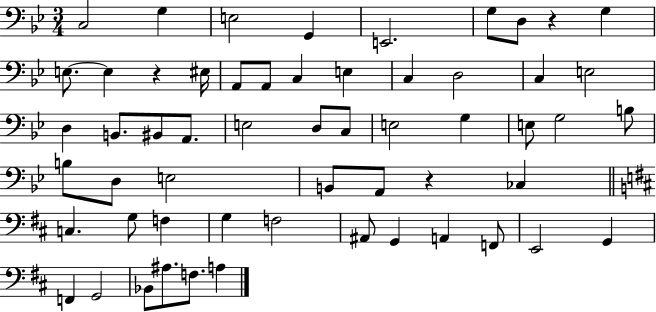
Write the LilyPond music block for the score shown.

{
  \clef bass
  \numericTimeSignature
  \time 3/4
  \key bes \major
  c2 g4 | e2 g,4 | e,2. | g8 d8 r4 g4 | \break e8.~ e4 r4 eis16 | a,8 a,8 c4 e4 | c4 d2 | c4 e2 | \break d4 b,8. bis,8 a,8. | e2 d8 c8 | e2 g4 | e8 g2 b8 | \break b8 d8 e2 | b,8 a,8 r4 ces4 | \bar "||" \break \key d \major c4. g8 f4 | g4 f2 | ais,8 g,4 a,4 f,8 | e,2 g,4 | \break f,4 g,2 | bes,8 ais8. f8. a4 | \bar "|."
}